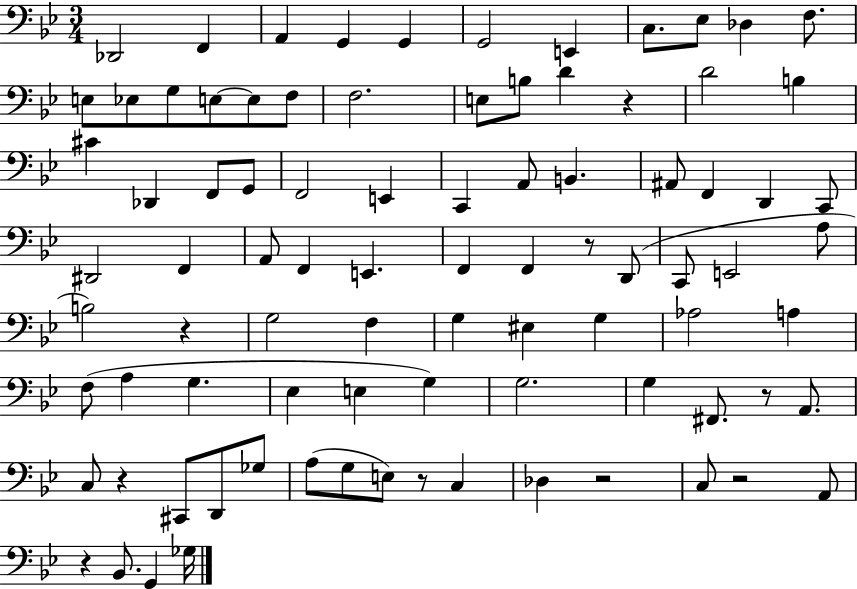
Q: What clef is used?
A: bass